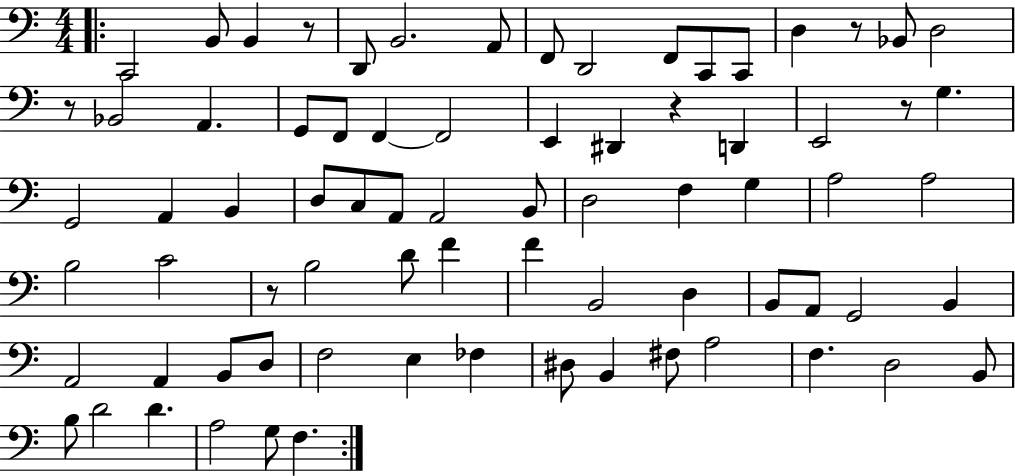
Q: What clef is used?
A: bass